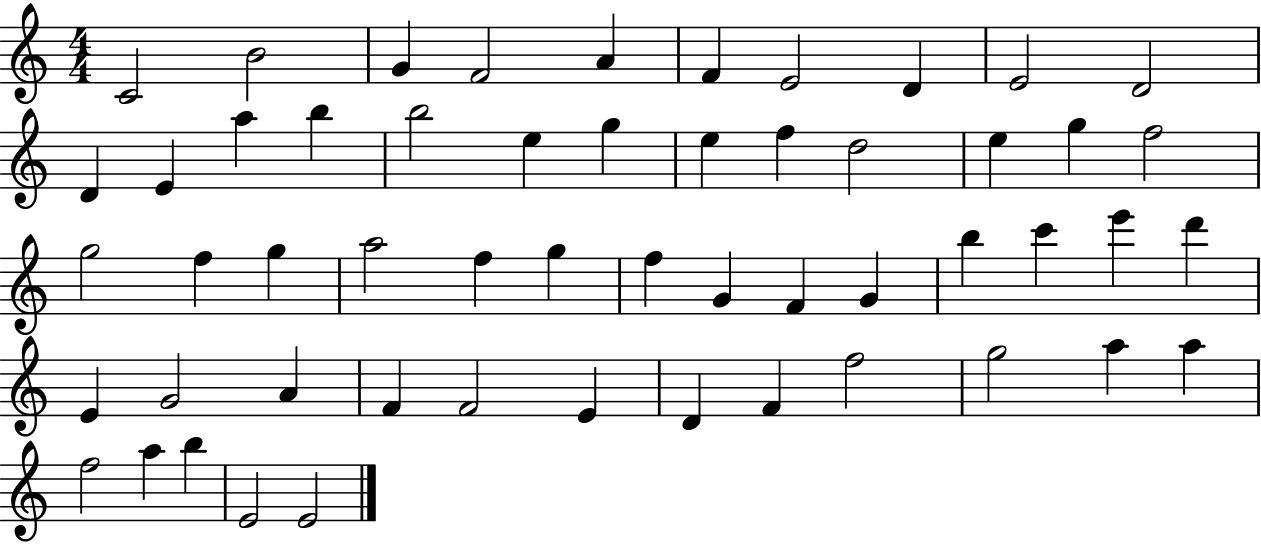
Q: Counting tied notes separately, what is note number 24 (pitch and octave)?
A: G5